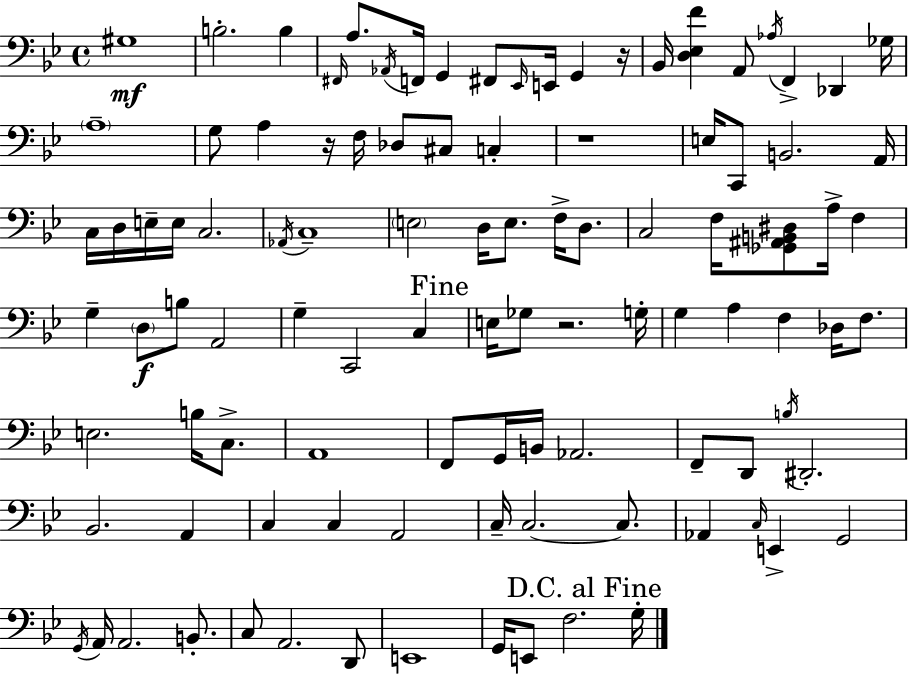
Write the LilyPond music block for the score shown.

{
  \clef bass
  \time 4/4
  \defaultTimeSignature
  \key g \minor
  gis1\mf | b2.-. b4 | \grace { fis,16 } a8. \acciaccatura { aes,16 } f,16 g,4 fis,8 \grace { ees,16 } e,16 g,4 r16 | bes,16 <d ees f'>4 a,8 \acciaccatura { aes16 } f,4-> des,4 ges16 | \break \parenthesize a1-- | g8 a4 r16 f16 des8 cis8 c4-. | r1 | e16 c,8 b,2. a,16 | \break c16 d16 e16-- e16 c2. | \acciaccatura { aes,16 } c1-- | \parenthesize e2 d16 e8. f16-> d8. | c2 f16 <ges, ais, b, dis>8 a16-> f4 | \break g4-- \parenthesize d8\f b8 a,2 | g4-- c,2 c4 | \once \override Score.RehearsalMark.break-visibility = #begin-of-line-invisible \once \override Score.RehearsalMark.self-alignment-X = #RIGHT \mark "Fine" e16 ges8 r2. g16-. | g4 a4 f4 des16 f8. | \break e2. b16 c8.-> | a,1 | f,8 g,16 b,16 aes,2. | f,8-- d,8 \acciaccatura { b16 } dis,2.-. | \break bes,2. a,4 | c4 c4 a,2 | c16-- c2.~ c8. | aes,4 \grace { c16 } e,4-> g,2 | \break \acciaccatura { g,16 } a,16 a,2. b,8.-. | c8 a,2. d,8 | e,1 | g,16 e,8 f2. g16-. | \break \once \override Score.RehearsalMark.break-visibility = #begin-of-line-invisible \once \override Score.RehearsalMark.self-alignment-X = #RIGHT \mark "D.C. al Fine" \bar "|."
}